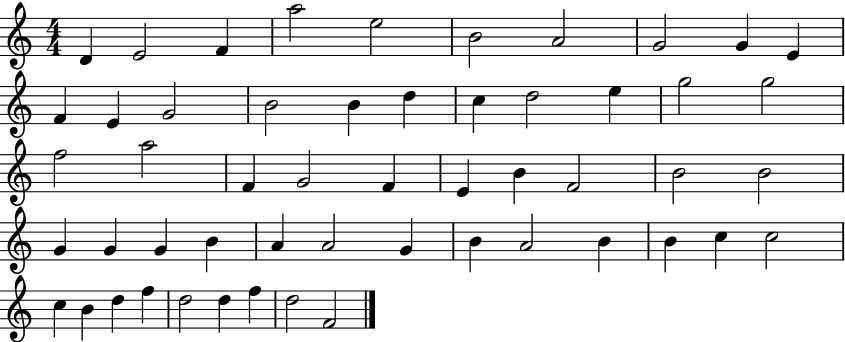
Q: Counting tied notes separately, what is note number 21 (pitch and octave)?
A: G5